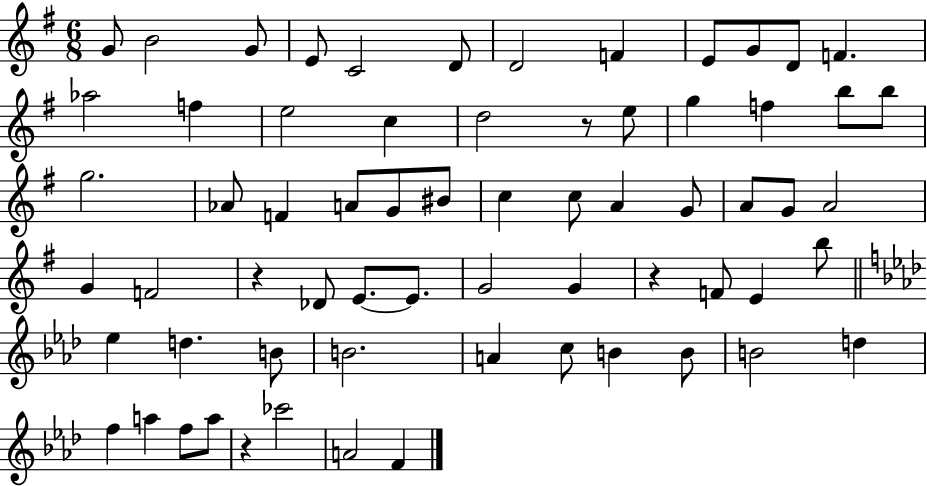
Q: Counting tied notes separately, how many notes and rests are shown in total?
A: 66